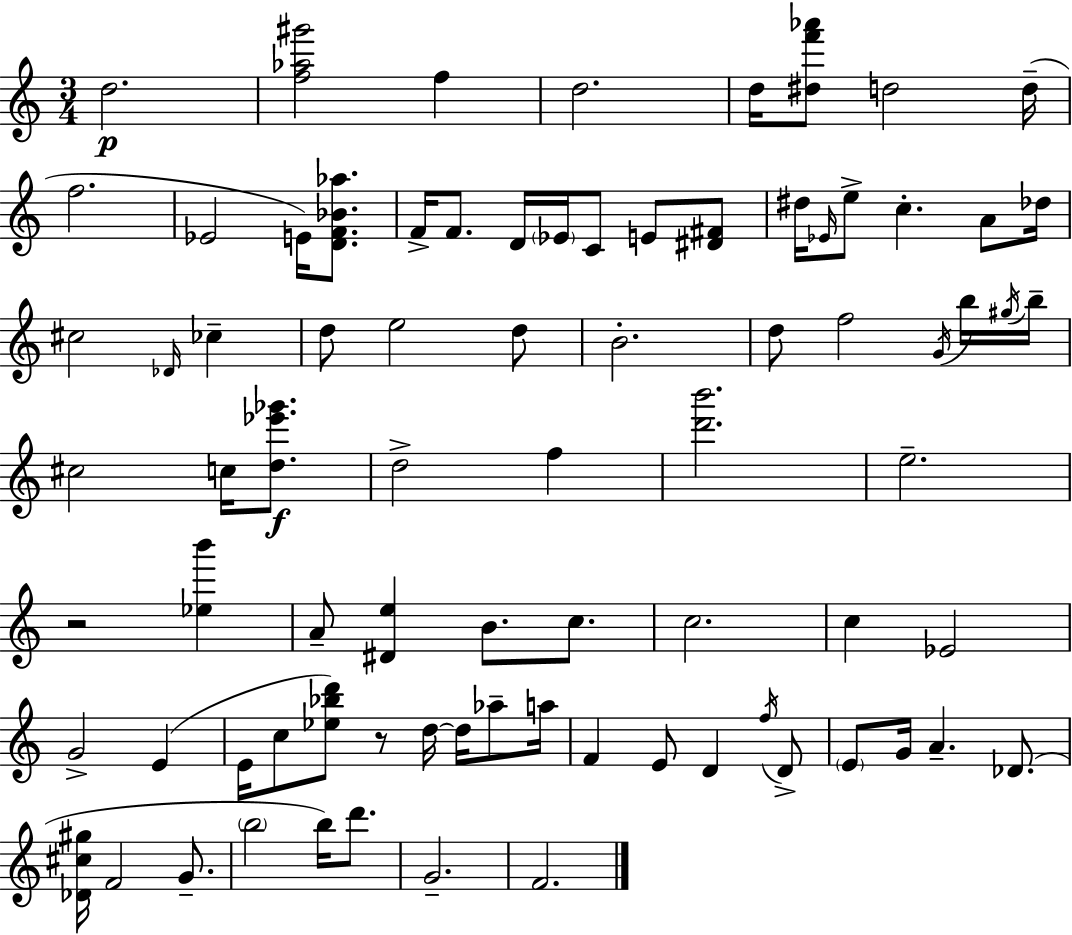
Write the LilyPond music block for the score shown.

{
  \clef treble
  \numericTimeSignature
  \time 3/4
  \key a \minor
  d''2.\p | <f'' aes'' gis'''>2 f''4 | d''2. | d''16 <dis'' f''' aes'''>8 d''2 d''16--( | \break f''2. | ees'2 e'16) <d' f' bes' aes''>8. | f'16-> f'8. d'16 \parenthesize ees'16 c'8 e'8 <dis' fis'>8 | dis''16 \grace { ees'16 } e''8-> c''4.-. a'8 des''16 | \break cis''2 \grace { des'16 } ces''4-- | d''8 e''2 d''8 | b'2.-. | d''8 f''2 \acciaccatura { g'16 } b''16 \acciaccatura { gis''16 } b''16-- | \break cis''2 c''16 <d'' ees''' ges'''>8.\f | d''2-> f''4 | <d''' b'''>2. | e''2.-- | \break r2 <ees'' b'''>4 | a'8-- <dis' e''>4 b'8. c''8. | c''2. | c''4 ees'2 | \break g'2-> e'4( | e'16 c''8 <ees'' bes'' d'''>8) r8 d''16~ d''16 aes''8-- a''16 | f'4 e'8 d'4 \acciaccatura { f''16 } d'8-> | \parenthesize e'8 g'16 a'4.-- des'8.( | \break <des' cis'' gis''>16 f'2 g'8.-- | \parenthesize b''2 b''16) d'''8. | g'2.-- | f'2. | \break \bar "|."
}